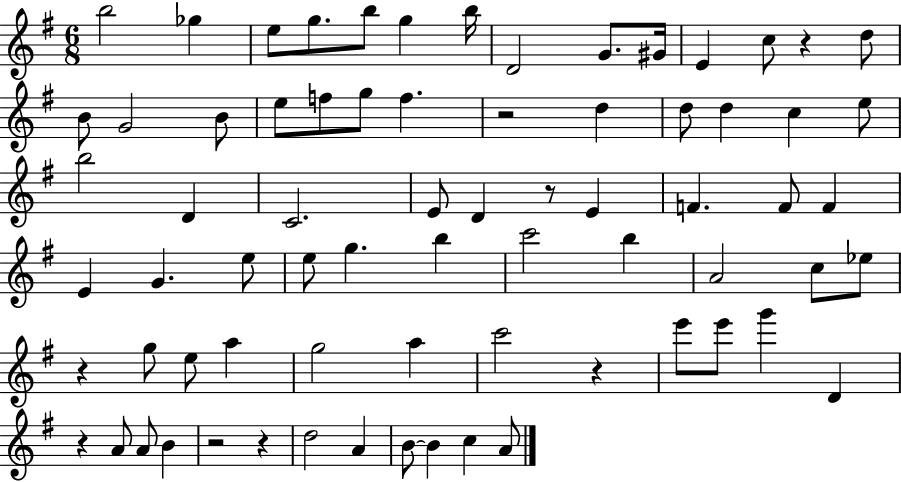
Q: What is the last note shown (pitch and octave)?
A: A4